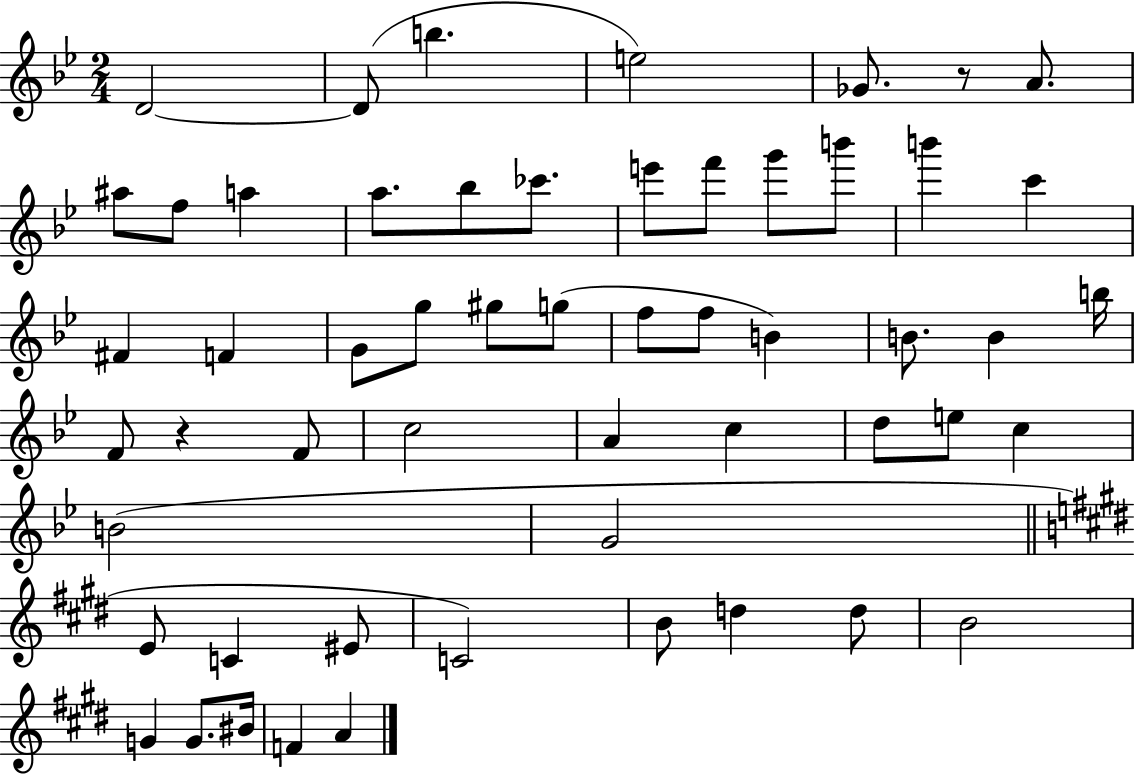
D4/h D4/e B5/q. E5/h Gb4/e. R/e A4/e. A#5/e F5/e A5/q A5/e. Bb5/e Cb6/e. E6/e F6/e G6/e B6/e B6/q C6/q F#4/q F4/q G4/e G5/e G#5/e G5/e F5/e F5/e B4/q B4/e. B4/q B5/s F4/e R/q F4/e C5/h A4/q C5/q D5/e E5/e C5/q B4/h G4/h E4/e C4/q E#4/e C4/h B4/e D5/q D5/e B4/h G4/q G4/e. B#4/s F4/q A4/q